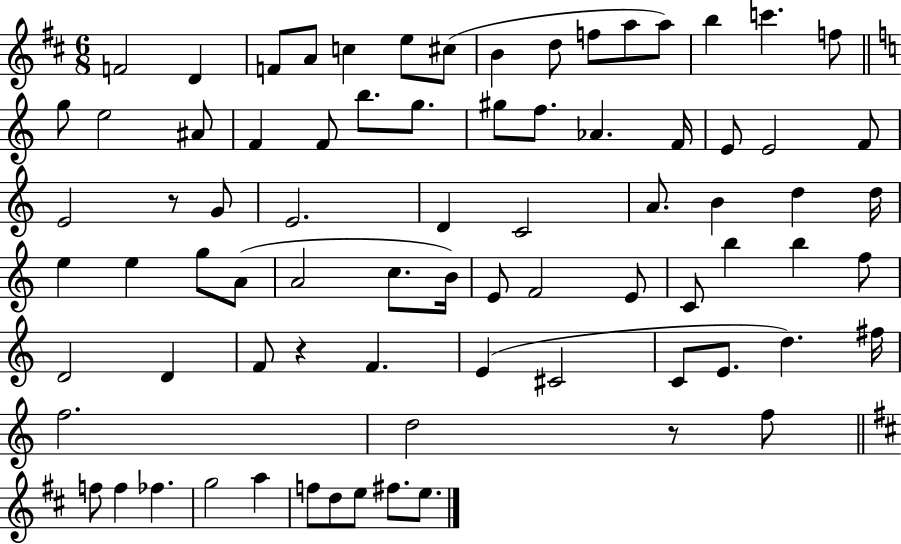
X:1
T:
M:6/8
L:1/8
K:D
=F4 D2 | =F A =c2 e (^c | B2 d =f a a) | b2 =c'3 =f ||
K:C
g e4 ^A | F2 F b3/2 g3/2 | ^g f3/2 _A3 F/2 | E E4 F |
E4 z G | E6 | D2 C4 | A3/2 B2 d2 d/2 |
e2 e2 g (A | A4 c3/2 B/2) | E F4 E | C b2 b2 f |
D4 D2 | F z2 F3 | (E2 ^C4 | C E3/2 d3) ^f/2 |
f6 | d4 z f ||
K:Bm
=f =f2 _f3 | g4 a2 | =f d e ^f3/2 e3/2 |]